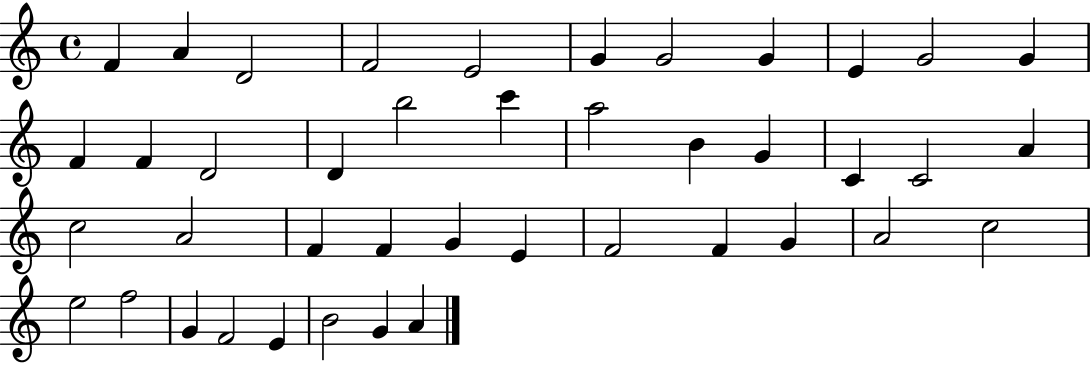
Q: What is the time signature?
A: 4/4